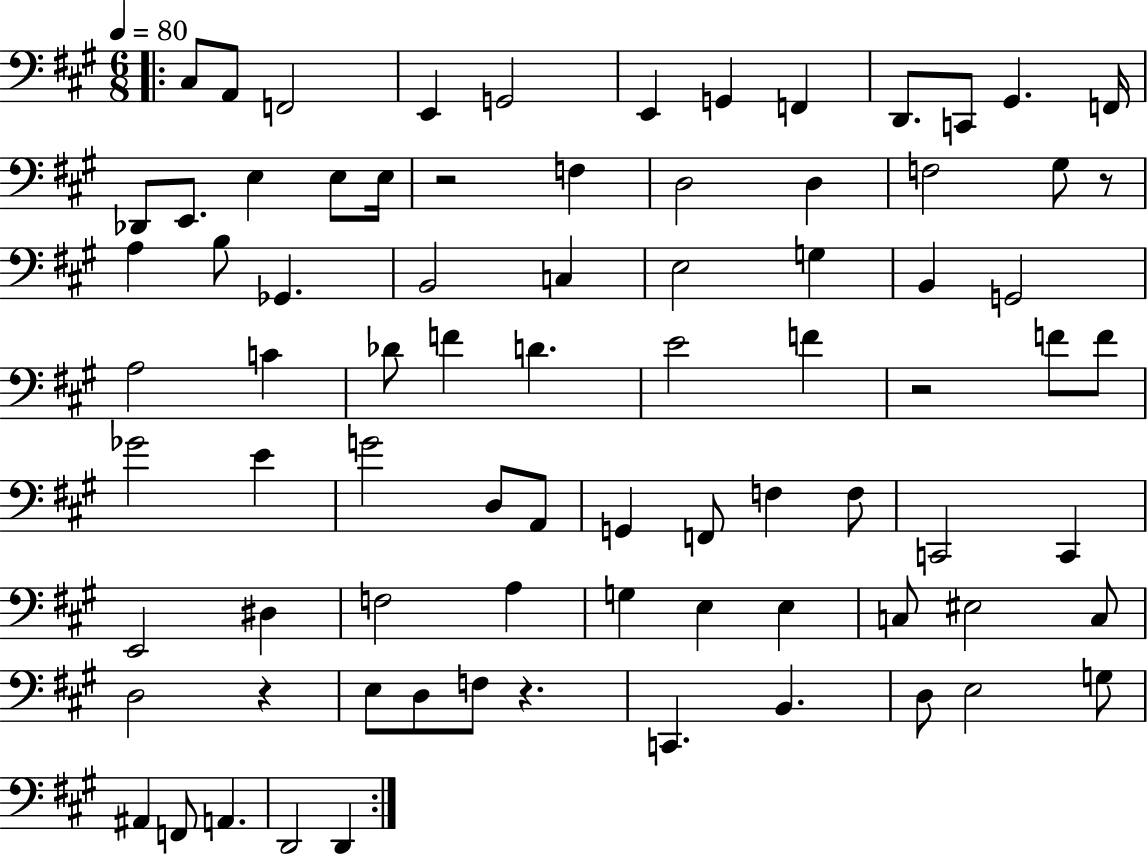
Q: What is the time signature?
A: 6/8